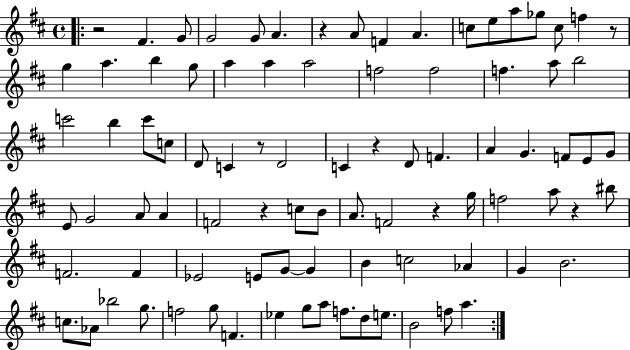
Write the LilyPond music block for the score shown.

{
  \clef treble
  \time 4/4
  \defaultTimeSignature
  \key d \major
  \repeat volta 2 { \bar ".|:" r2 fis'4. g'8 | g'2 g'8 a'4. | r4 a'8 f'4 a'4. | c''8 e''8 a''8 ges''8 c''8 f''4 r8 | \break g''4 a''4. b''4 g''8 | a''4 a''4 a''2 | f''2 f''2 | f''4. a''8 b''2 | \break c'''2 b''4 c'''8 c''8 | d'8 c'4 r8 d'2 | c'4 r4 d'8 f'4. | a'4 g'4. f'8 e'8 g'8 | \break e'8 g'2 a'8 a'4 | f'2 r4 c''8 b'8 | a'8. f'2 r4 g''16 | f''2 a''8 r4 bis''8 | \break f'2. f'4 | ees'2 e'8 g'8~ g'4 | b'4 c''2 aes'4 | g'4 b'2. | \break c''8. aes'8 bes''2 g''8. | f''2 g''8 f'4. | ees''4 g''8 a''8 f''8. d''8 e''8. | b'2 f''8 a''4. | \break }
}